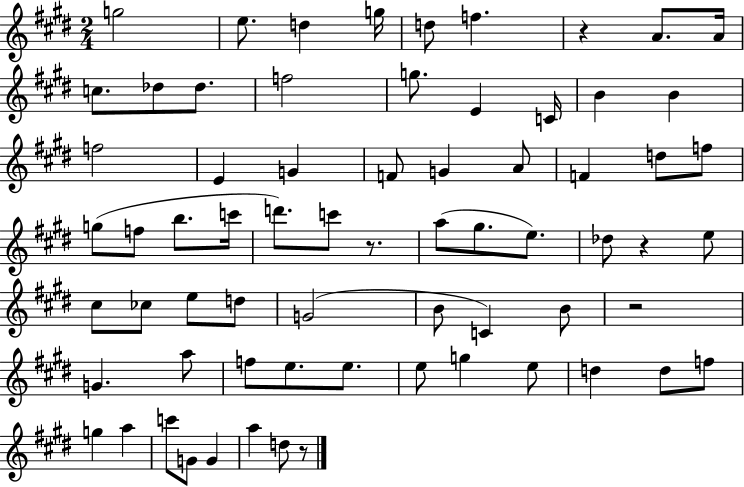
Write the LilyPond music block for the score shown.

{
  \clef treble
  \numericTimeSignature
  \time 2/4
  \key e \major
  g''2 | e''8. d''4 g''16 | d''8 f''4. | r4 a'8. a'16 | \break c''8. des''8 des''8. | f''2 | g''8. e'4 c'16 | b'4 b'4 | \break f''2 | e'4 g'4 | f'8 g'4 a'8 | f'4 d''8 f''8 | \break g''8( f''8 b''8. c'''16 | d'''8.) c'''8 r8. | a''8( gis''8. e''8.) | des''8 r4 e''8 | \break cis''8 ces''8 e''8 d''8 | g'2( | b'8 c'4) b'8 | r2 | \break g'4. a''8 | f''8 e''8. e''8. | e''8 g''4 e''8 | d''4 d''8 f''8 | \break g''4 a''4 | c'''8 g'8 g'4 | a''4 d''8 r8 | \bar "|."
}